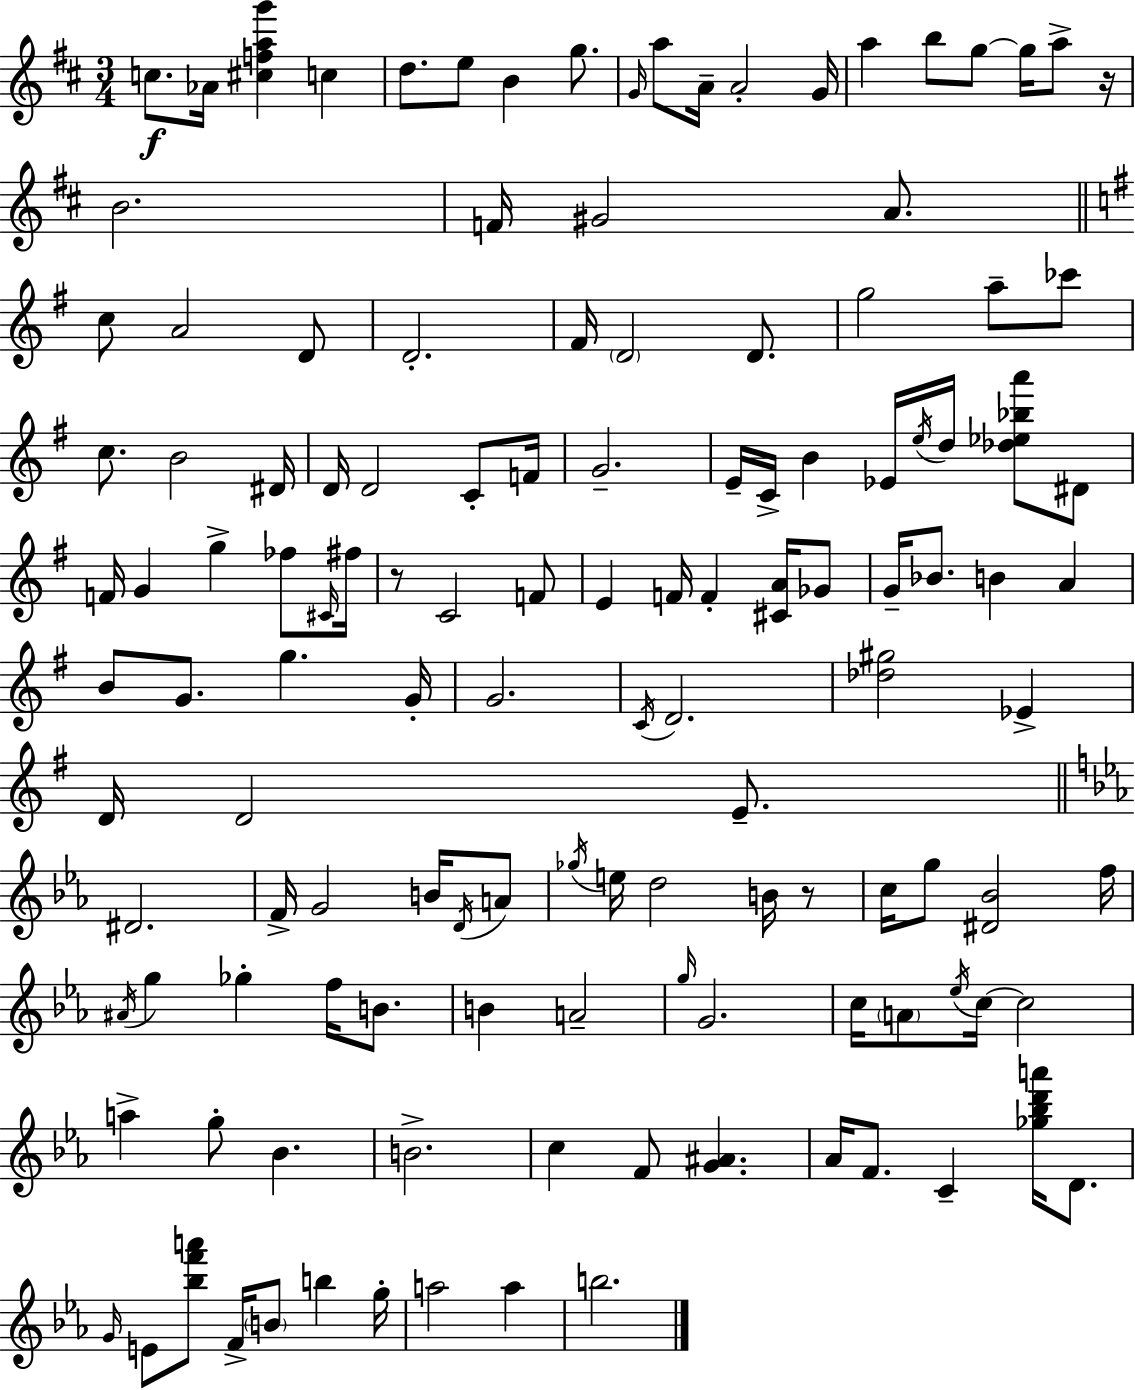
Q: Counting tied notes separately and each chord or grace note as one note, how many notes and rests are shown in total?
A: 130